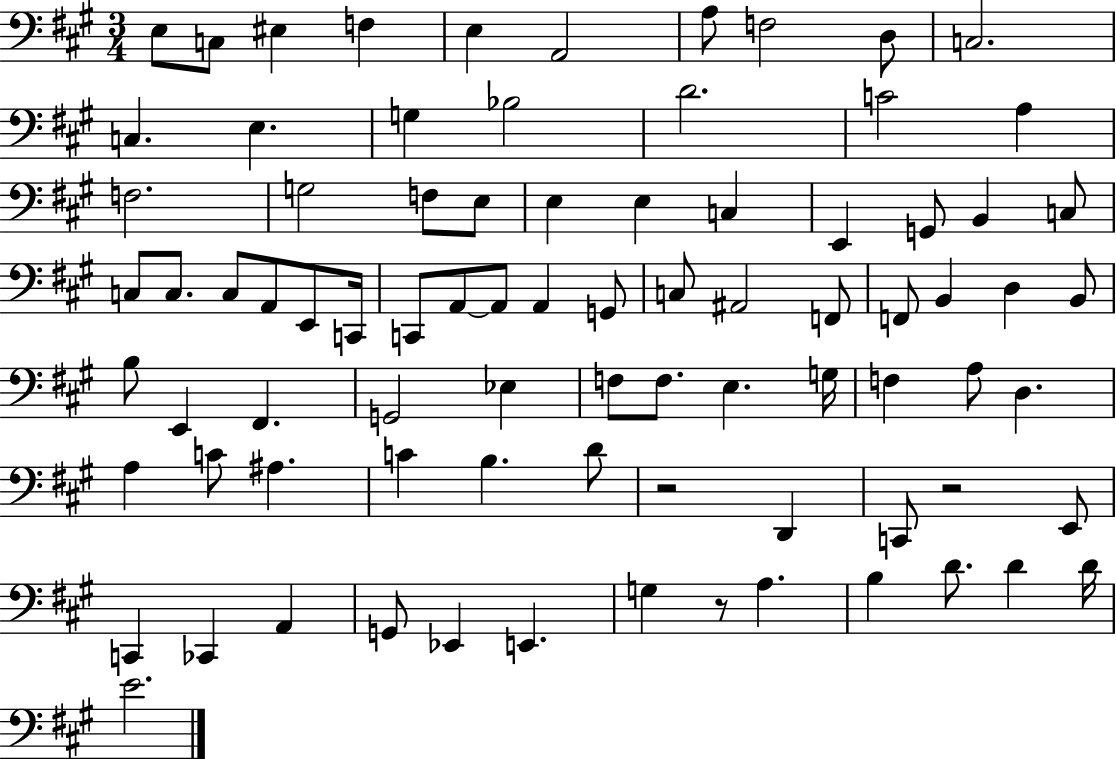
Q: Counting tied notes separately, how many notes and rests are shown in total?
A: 83